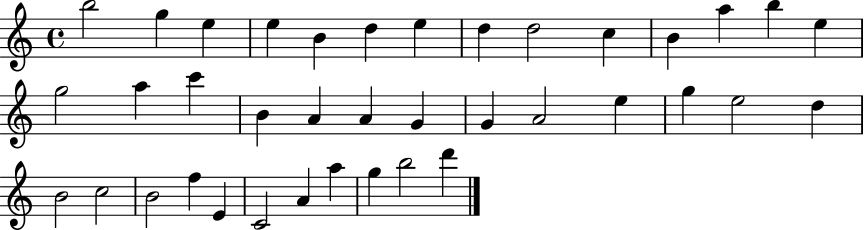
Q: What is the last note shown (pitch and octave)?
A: D6